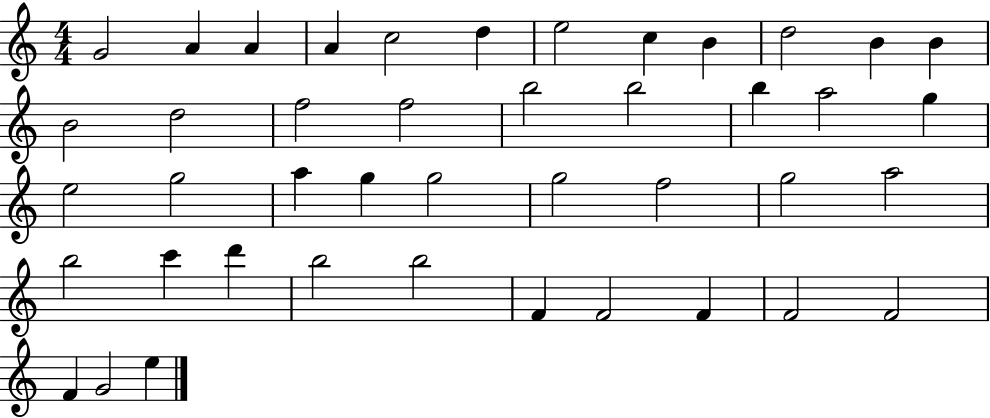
G4/h A4/q A4/q A4/q C5/h D5/q E5/h C5/q B4/q D5/h B4/q B4/q B4/h D5/h F5/h F5/h B5/h B5/h B5/q A5/h G5/q E5/h G5/h A5/q G5/q G5/h G5/h F5/h G5/h A5/h B5/h C6/q D6/q B5/h B5/h F4/q F4/h F4/q F4/h F4/h F4/q G4/h E5/q